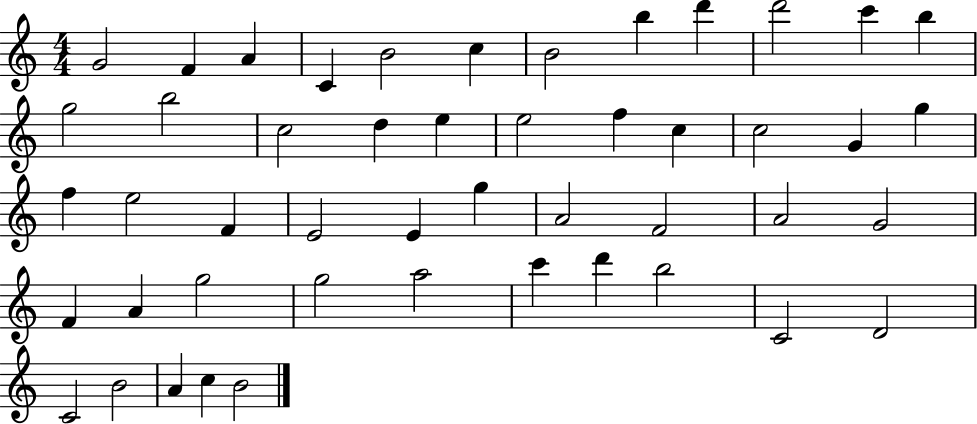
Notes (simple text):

G4/h F4/q A4/q C4/q B4/h C5/q B4/h B5/q D6/q D6/h C6/q B5/q G5/h B5/h C5/h D5/q E5/q E5/h F5/q C5/q C5/h G4/q G5/q F5/q E5/h F4/q E4/h E4/q G5/q A4/h F4/h A4/h G4/h F4/q A4/q G5/h G5/h A5/h C6/q D6/q B5/h C4/h D4/h C4/h B4/h A4/q C5/q B4/h